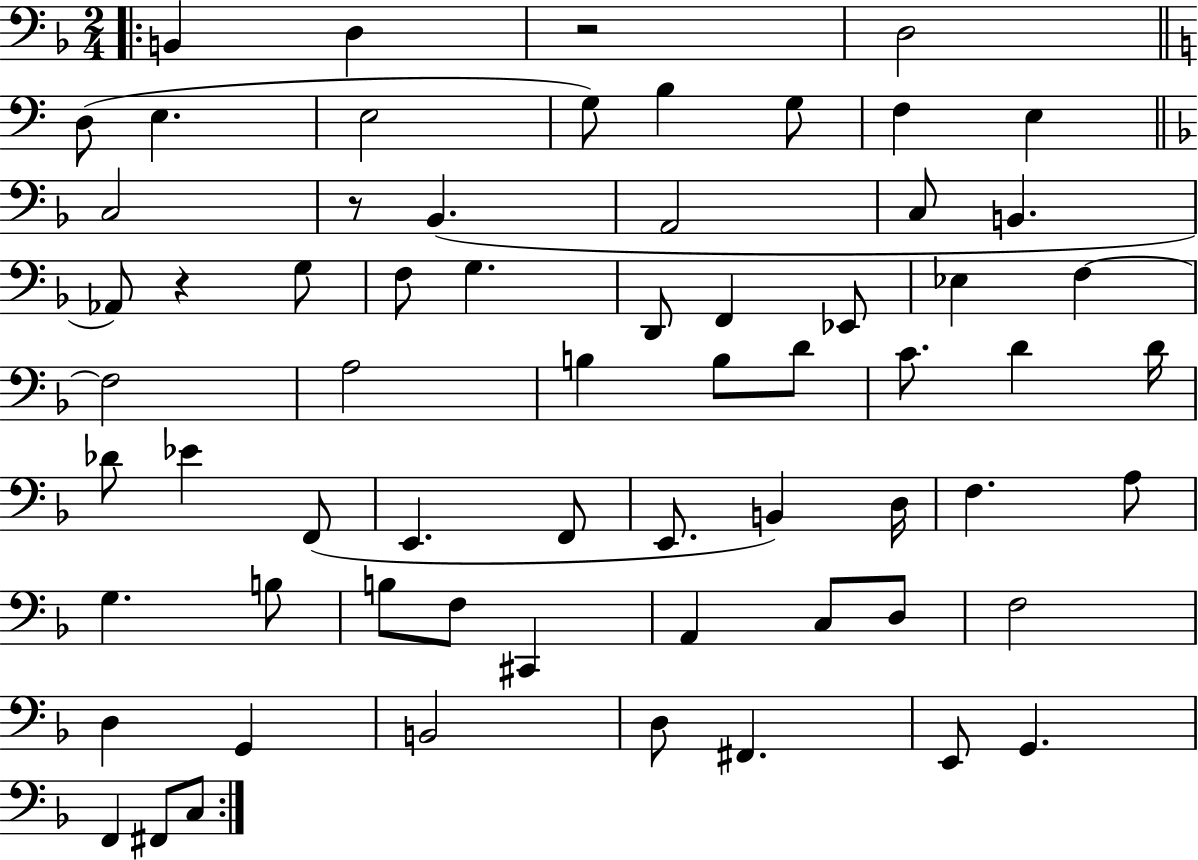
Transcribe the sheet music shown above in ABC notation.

X:1
T:
M:2/4
L:1/8
K:F clef=bass
|: =B,,2 D,2 | z4 | D,4 ||
K:Am clef=bass
(D, E,3 | E,4 | G,) B,2 G, | F,2 E,2 ||
K:Dm clef=bass
C,4 | z (B,,3 | A,,4 | C, =B,,3 |
_A,,) z2 G, | F, G,3 | D,, F,,2 _E,, | _E,2 F,2- |
F,4 | A,4 | =B,2 =B, D | C3/2 D2 D/2 |
_D _E2 (F,, | E,,3 F,, | E,,3/2 =B,,2) D,/2 | F,3 A, |
G,3 =B, | =B, F, ^C,,2 | A,,2 C, D, | F,4 |
D,2 G,,2 | =B,,4 | D, ^F,,3 | E,, G,,3 |
F,,2 ^F,, C, :|